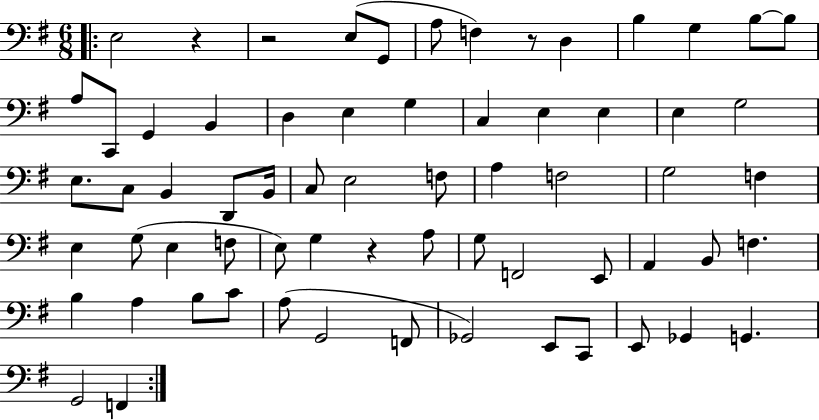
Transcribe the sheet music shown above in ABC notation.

X:1
T:
M:6/8
L:1/8
K:G clef=bass
|: E,4 z2 | z4 (E, G,, | A, =F,2) z D,2 | B,2 G,2 B,- B, |
A, C,, G,,2 B,,2 | D,2 E,2 G,2 | C,2 E,2 E,2 | E,2 G,4 |
E,3/2 C, B,,2 D,, B,,/2 | C, E,4 =F, | A,2 =F,4 | G,4 =F,2 |
E,2 (G, E,2 =F, | E,) G,2 z2 A, | G, =F,,4 E,, | A,,2 B,, =F,3 |
B,2 A,2 B, C | (A, G,,4 =F,, | _G,,4) E,, C,, | E,, _G,,2 =G,,3 |
G,,4 =F,,2 :|